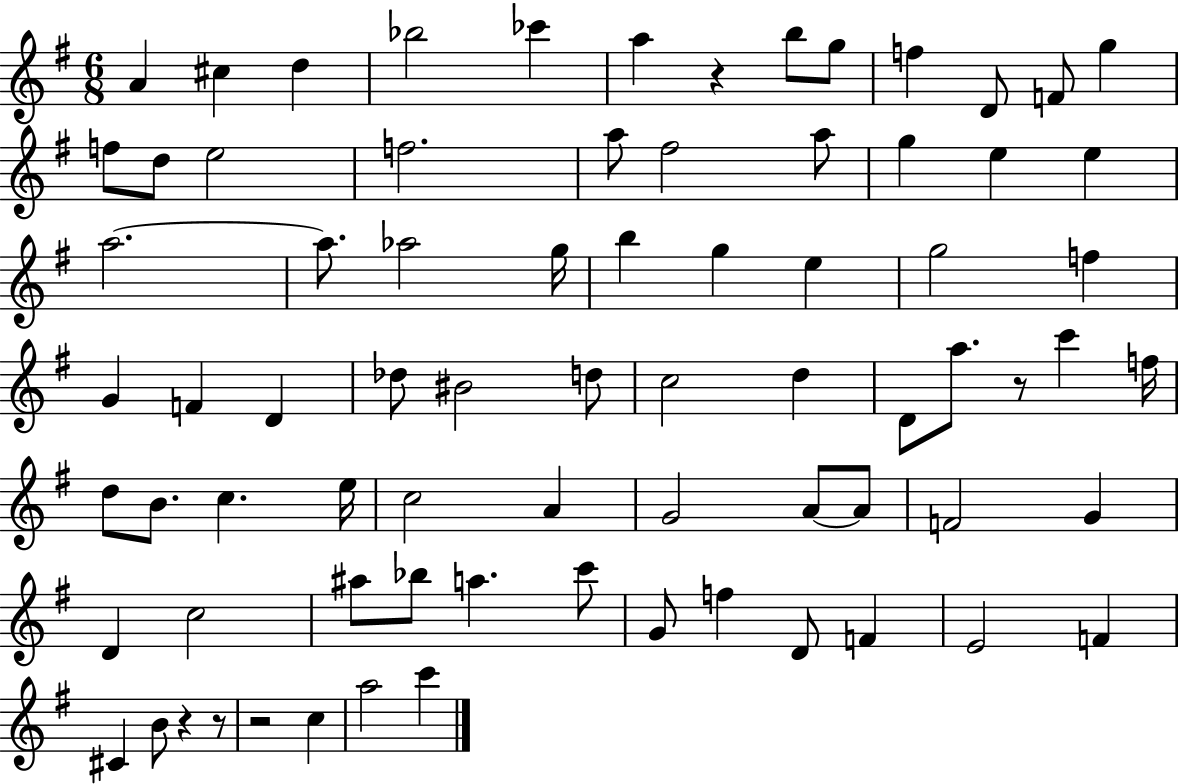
{
  \clef treble
  \numericTimeSignature
  \time 6/8
  \key g \major
  a'4 cis''4 d''4 | bes''2 ces'''4 | a''4 r4 b''8 g''8 | f''4 d'8 f'8 g''4 | \break f''8 d''8 e''2 | f''2. | a''8 fis''2 a''8 | g''4 e''4 e''4 | \break a''2.~ | a''8. aes''2 g''16 | b''4 g''4 e''4 | g''2 f''4 | \break g'4 f'4 d'4 | des''8 bis'2 d''8 | c''2 d''4 | d'8 a''8. r8 c'''4 f''16 | \break d''8 b'8. c''4. e''16 | c''2 a'4 | g'2 a'8~ a'8 | f'2 g'4 | \break d'4 c''2 | ais''8 bes''8 a''4. c'''8 | g'8 f''4 d'8 f'4 | e'2 f'4 | \break cis'4 b'8 r4 r8 | r2 c''4 | a''2 c'''4 | \bar "|."
}